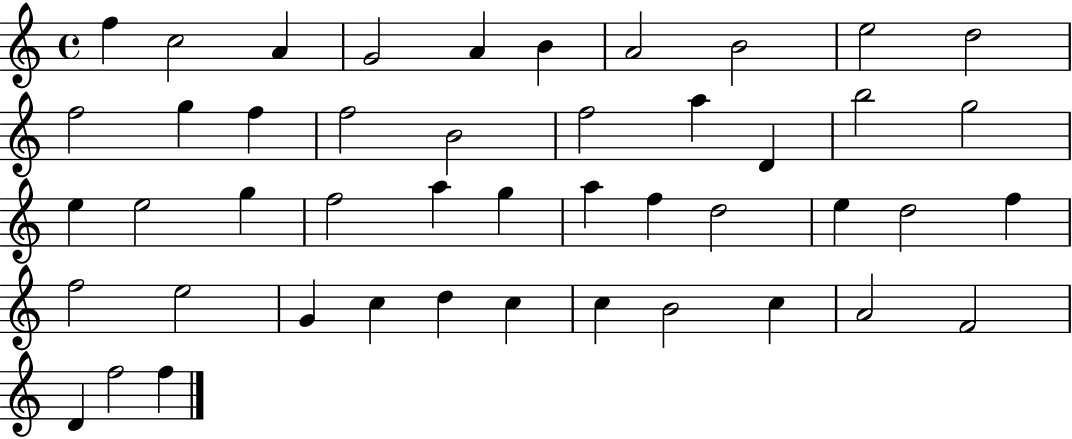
F5/q C5/h A4/q G4/h A4/q B4/q A4/h B4/h E5/h D5/h F5/h G5/q F5/q F5/h B4/h F5/h A5/q D4/q B5/h G5/h E5/q E5/h G5/q F5/h A5/q G5/q A5/q F5/q D5/h E5/q D5/h F5/q F5/h E5/h G4/q C5/q D5/q C5/q C5/q B4/h C5/q A4/h F4/h D4/q F5/h F5/q